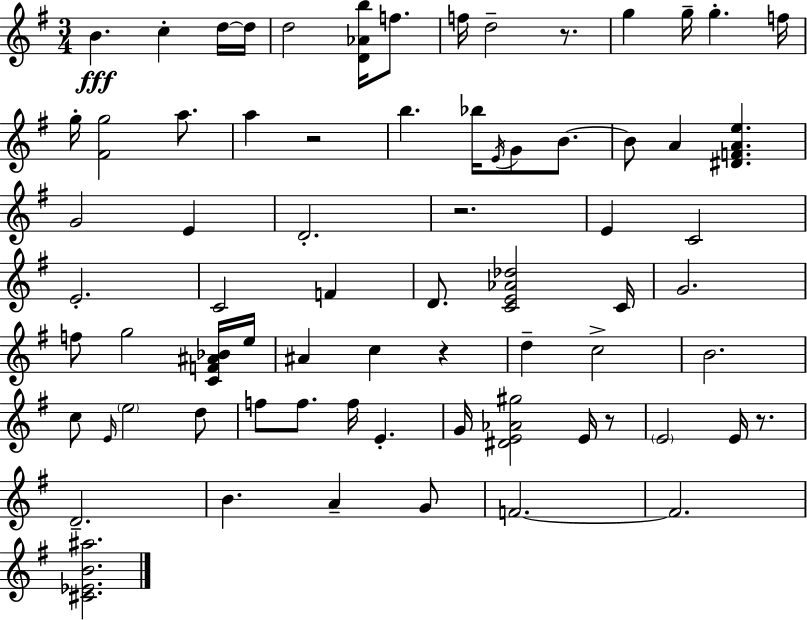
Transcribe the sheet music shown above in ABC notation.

X:1
T:
M:3/4
L:1/8
K:G
!fff!B3 .c2 d/2- d/2 | d4 [D_Ab]/2 =f3/2 | =f/2 !tenuto!d4 z3/2 | g2 !tenuto!g/2 .g3 =f/2 |
.g/2 [Fg]4 a3/2 | a2 z4 | b3 _b/2 {/E/2} G =B3/2- | B A2 [^D=FAe]3 |
G4 E2 | .D6 | z6 | E2 C4 |
.E6 | C4 =F2 | D3/2 [CE_A_d]4 C/2 | G6 |
=f g4 [C=F^A_B]/2 e/2 | ^A2 c2 z2 | !tenuto!d2 !accent!c4 | B6 |
c {E/2} e4 d | =f =f3/2 =f/2 .E3 | G/2 [^DE_A^g]4 E/2 z | E4 E/2 z3/2 |
!tenuto!D6 | B3 !tenuto!A2 G | =F6- | =F6 |
[^C_EB^a]6 |]